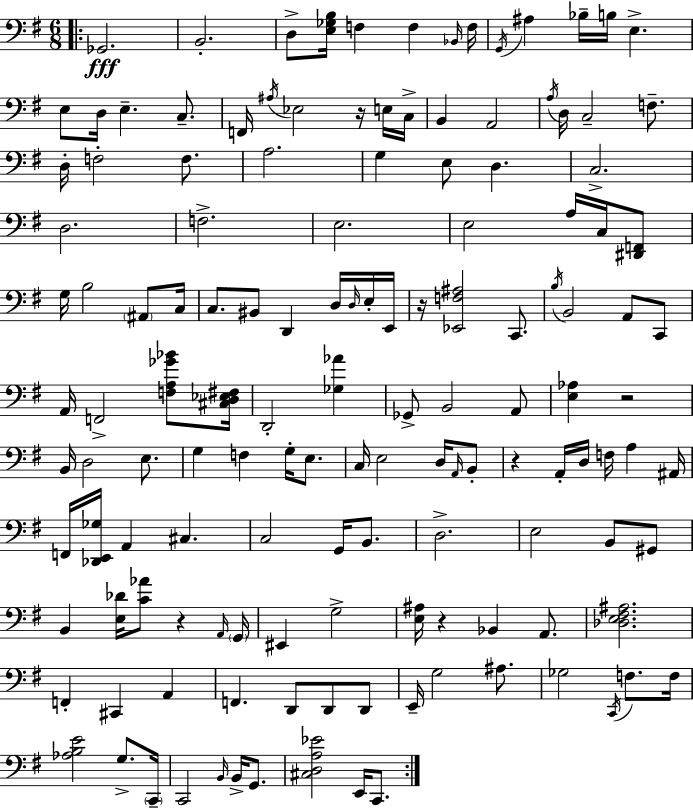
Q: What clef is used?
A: bass